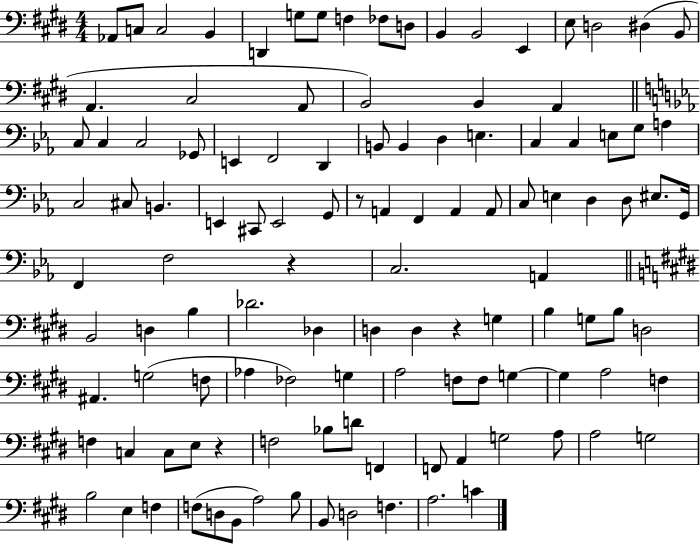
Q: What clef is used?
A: bass